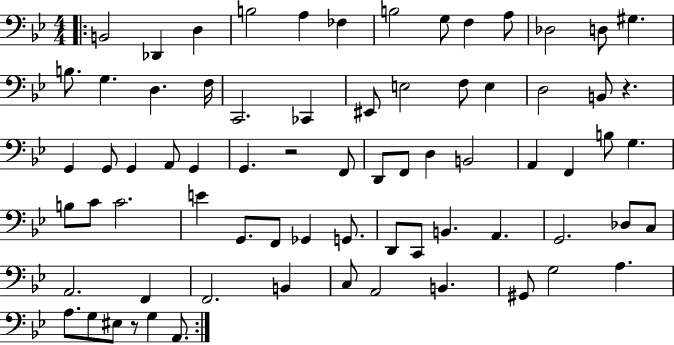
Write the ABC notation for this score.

X:1
T:
M:4/4
L:1/8
K:Bb clef=bass
|: =B,,4 _D,,2 =D,2 | =B,4 A,2 _F,2 | =B,4 G, F,2 A, | _D,4 =D, ^G,3 |
=B,3/2 G,3 D,3 F,/2 | C,,6 _C,,2 | ^E,, =E,4 F, =E,2 | D,4 =B,, z3 |
G,,2 G,, G,,2 A,, G,,2 | G,,3 z4 F,, | D,, F,, D,2 =B,,4 | A,,2 F,,2 =B, G,3 |
=B, C C6 | =E2 G,,3/2 F,, _G,,2 =G,,3/2 | D,, C,, =B,,3 A,,3 | G,,6 _D, C, |
A,,6 F,,2 | F,,6 =B,,2 | C, A,,4 =B,,3 | ^G,, =G,4 A,3 |
A,3/2 G, ^E, z G,2 A,,3/2 :|